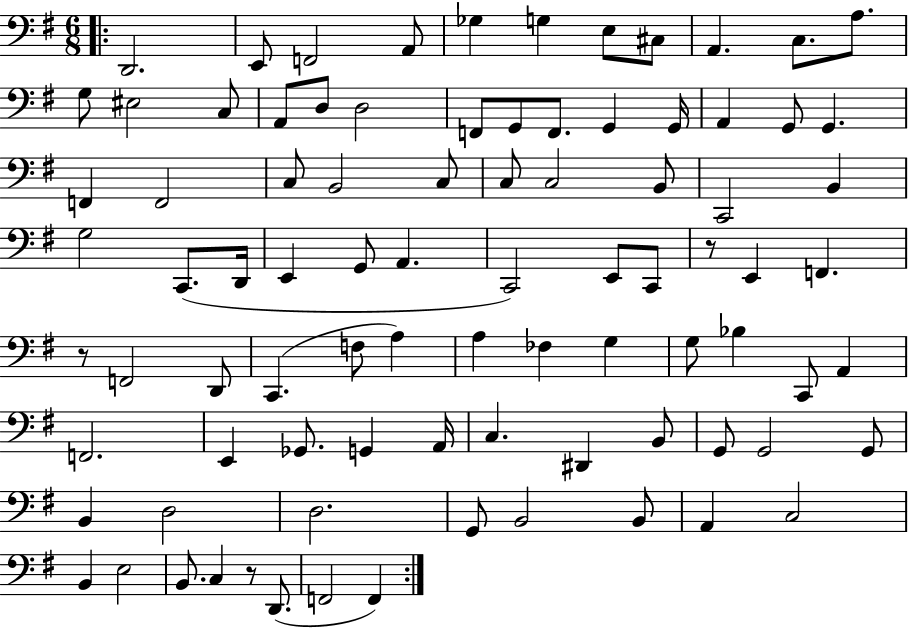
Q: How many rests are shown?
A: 3